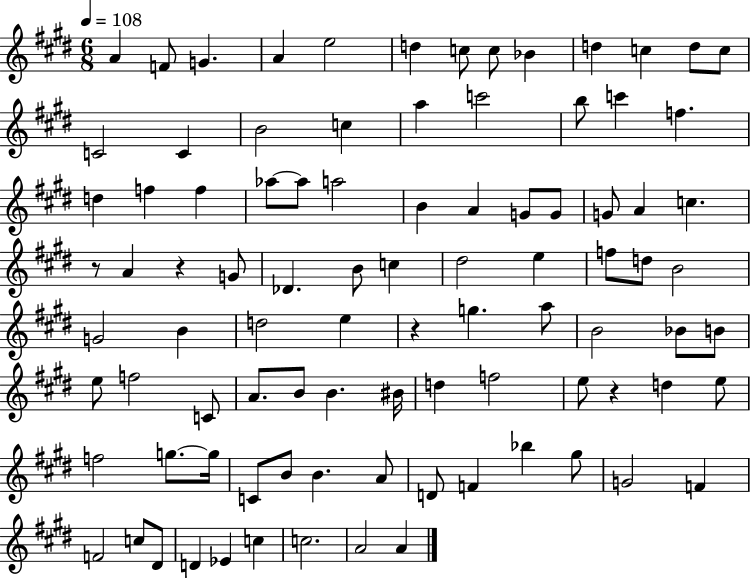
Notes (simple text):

A4/q F4/e G4/q. A4/q E5/h D5/q C5/e C5/e Bb4/q D5/q C5/q D5/e C5/e C4/h C4/q B4/h C5/q A5/q C6/h B5/e C6/q F5/q. D5/q F5/q F5/q Ab5/e Ab5/e A5/h B4/q A4/q G4/e G4/e G4/e A4/q C5/q. R/e A4/q R/q G4/e Db4/q. B4/e C5/q D#5/h E5/q F5/e D5/e B4/h G4/h B4/q D5/h E5/q R/q G5/q. A5/e B4/h Bb4/e B4/e E5/e F5/h C4/e A4/e. B4/e B4/q. B#4/s D5/q F5/h E5/e R/q D5/q E5/e F5/h G5/e. G5/s C4/e B4/e B4/q. A4/e D4/e F4/q Bb5/q G#5/e G4/h F4/q F4/h C5/e D#4/e D4/q Eb4/q C5/q C5/h. A4/h A4/q